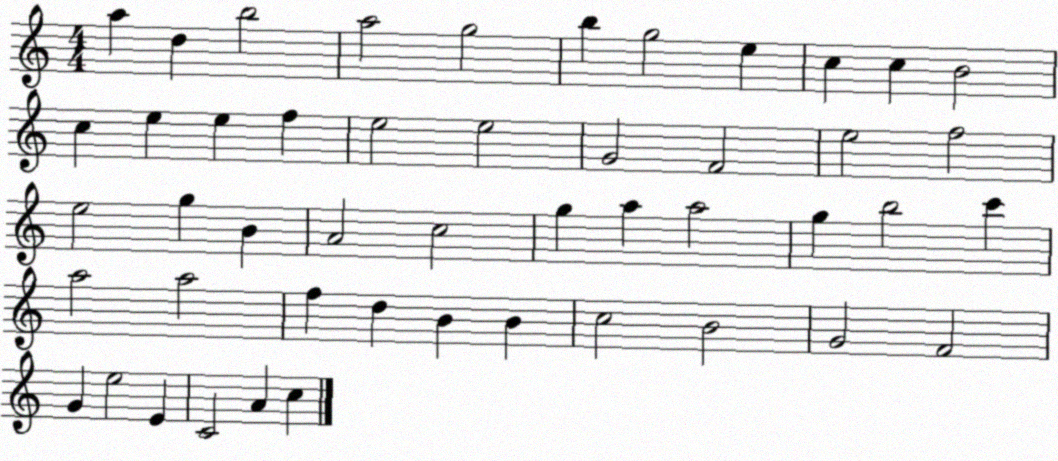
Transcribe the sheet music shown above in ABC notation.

X:1
T:
M:4/4
L:1/8
K:C
a2 d2 b4 | a4 g4 | b2 g4 e2 | c2 c2 B4 |
c2 e2 e2 f2 | e4 e4 | G4 F4 | e4 f4 |
e4 g2 B2 | A4 c4 | g2 a2 a4 | g2 b4 c'2 |
a4 a4 | f2 d2 B2 B2 | c4 B4 | G4 F4 |
G2 e4 E2 | C4 A2 c2 |]